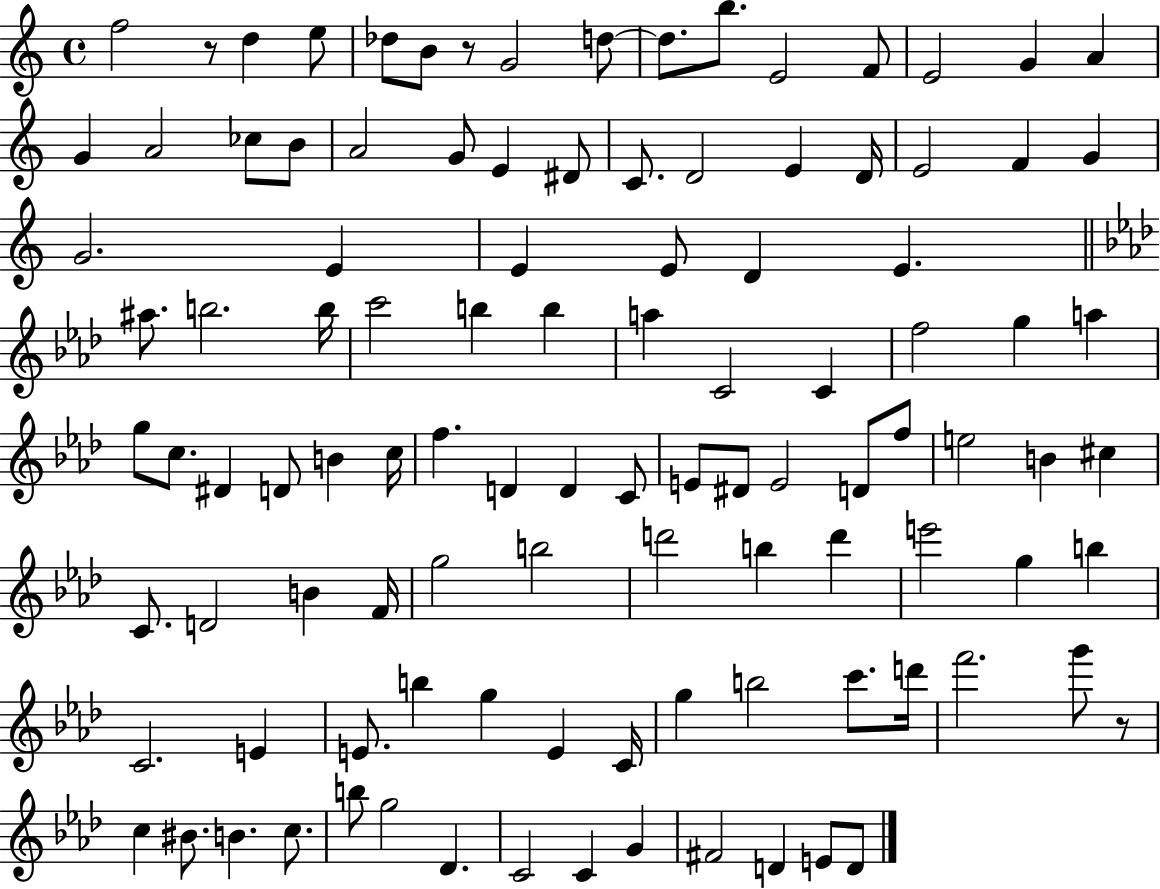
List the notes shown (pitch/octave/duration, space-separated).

F5/h R/e D5/q E5/e Db5/e B4/e R/e G4/h D5/e D5/e. B5/e. E4/h F4/e E4/h G4/q A4/q G4/q A4/h Cb5/e B4/e A4/h G4/e E4/q D#4/e C4/e. D4/h E4/q D4/s E4/h F4/q G4/q G4/h. E4/q E4/q E4/e D4/q E4/q. A#5/e. B5/h. B5/s C6/h B5/q B5/q A5/q C4/h C4/q F5/h G5/q A5/q G5/e C5/e. D#4/q D4/e B4/q C5/s F5/q. D4/q D4/q C4/e E4/e D#4/e E4/h D4/e F5/e E5/h B4/q C#5/q C4/e. D4/h B4/q F4/s G5/h B5/h D6/h B5/q D6/q E6/h G5/q B5/q C4/h. E4/q E4/e. B5/q G5/q E4/q C4/s G5/q B5/h C6/e. D6/s F6/h. G6/e R/e C5/q B#4/e. B4/q. C5/e. B5/e G5/h Db4/q. C4/h C4/q G4/q F#4/h D4/q E4/e D4/e